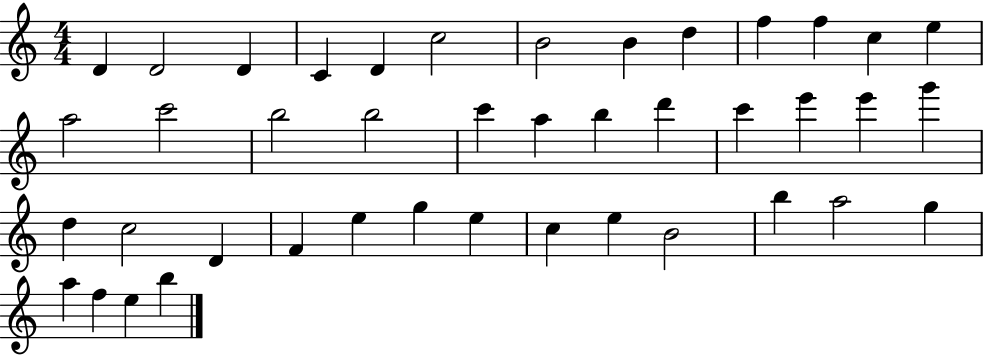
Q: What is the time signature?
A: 4/4